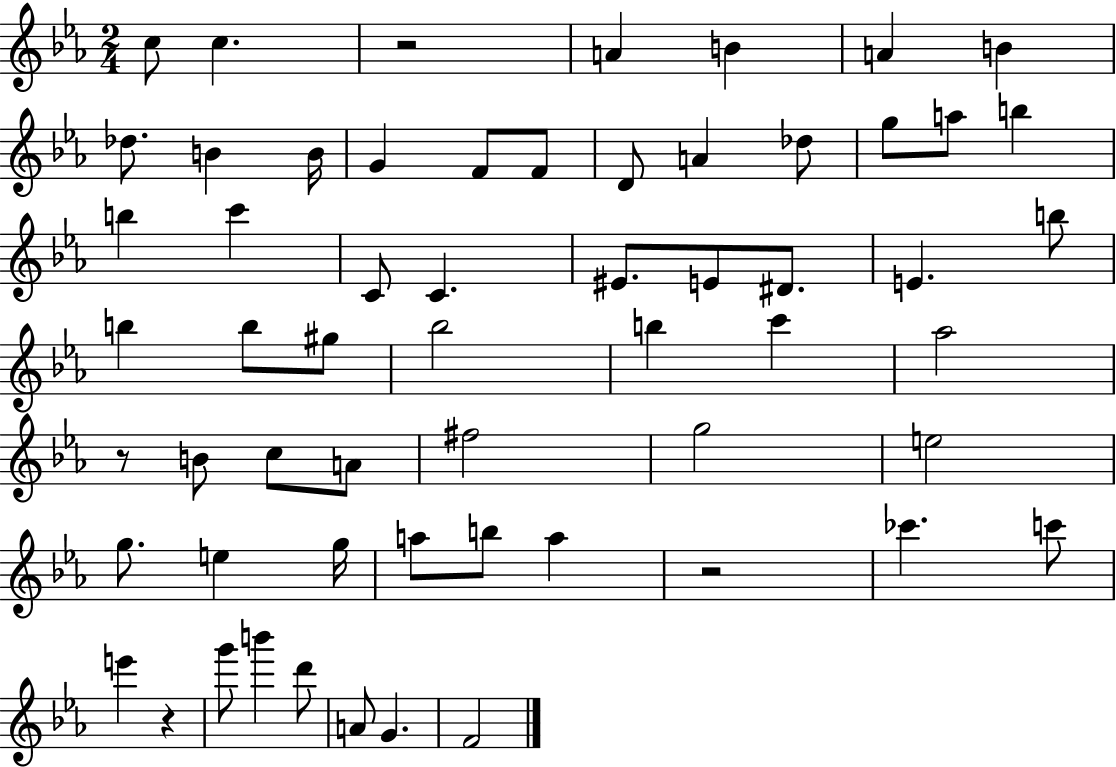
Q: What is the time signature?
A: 2/4